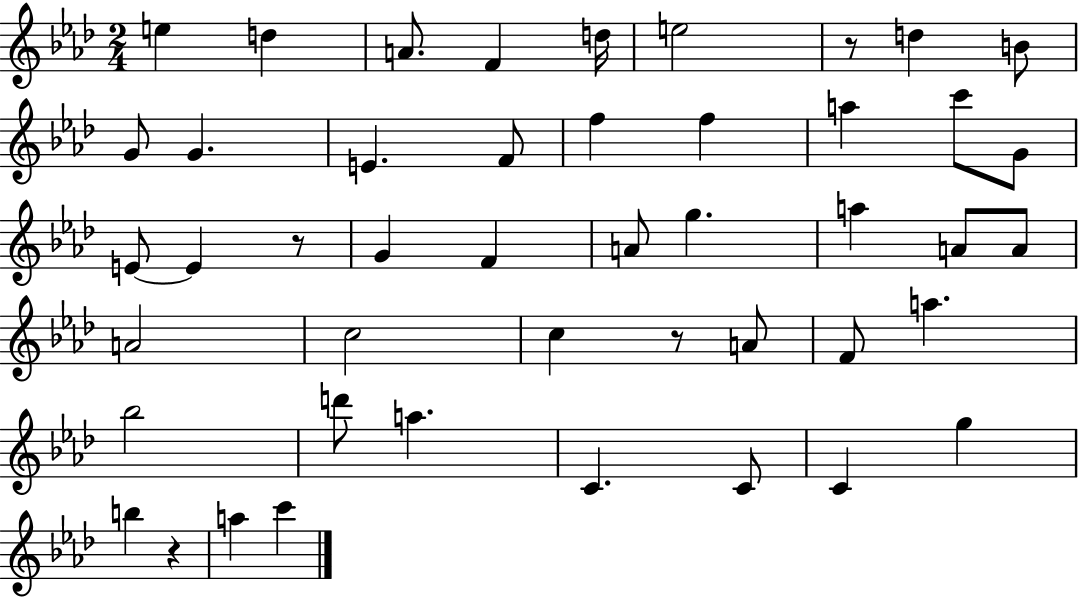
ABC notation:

X:1
T:
M:2/4
L:1/8
K:Ab
=e2 =d2 | =A3/2 F2 =d/2 | =e4 | z =d2 =B |
G G3 | =E3 F | f2 f2 | =a2 c' G |
=E- =E2 z | G2 F2 | =A g3 | =a2 =A =A |
=A4 | c4 | c2 z =A | F =a3 |
b4 | =d' =a3 | C3 C | C2 g2 |
=b2 z2 | =a2 c'2 |]